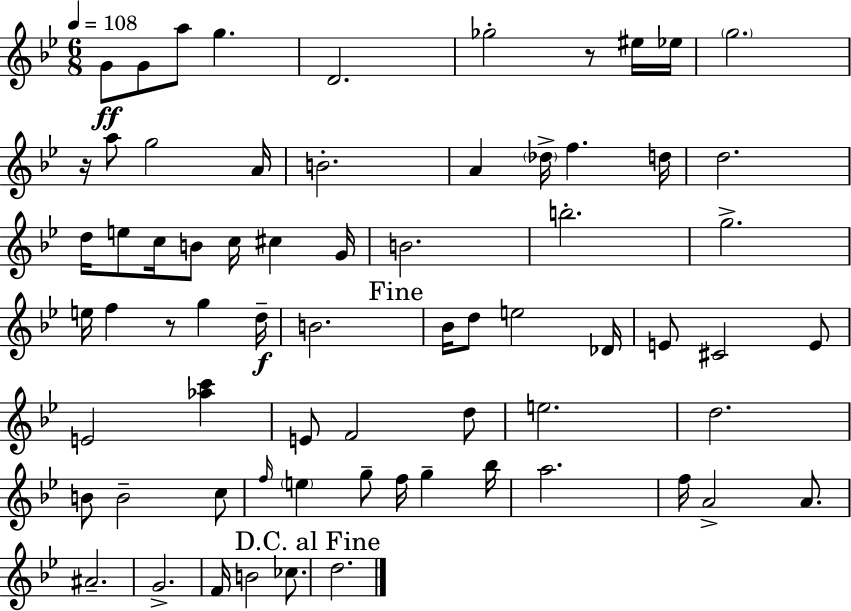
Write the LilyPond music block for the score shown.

{
  \clef treble
  \numericTimeSignature
  \time 6/8
  \key bes \major
  \tempo 4 = 108
  g'8\ff g'8 a''8 g''4. | d'2. | ges''2-. r8 eis''16 ees''16 | \parenthesize g''2. | \break r16 a''8 g''2 a'16 | b'2.-. | a'4 \parenthesize des''16-> f''4. d''16 | d''2. | \break d''16 e''8 c''16 b'8 c''16 cis''4 g'16 | b'2. | b''2.-. | g''2.-> | \break e''16 f''4 r8 g''4 d''16--\f | b'2. | \once \override Score.RehearsalMark.break-visibility = #begin-of-line-invisible \once \override Score.RehearsalMark.self-alignment-X = #RIGHT \mark "Fine" bes'16 d''8 e''2 des'16 | e'8 cis'2 e'8 | \break e'2 <aes'' c'''>4 | e'8 f'2 d''8 | e''2. | d''2. | \break b'8 b'2-- c''8 | \grace { f''16 } \parenthesize e''4 g''8-- f''16 g''4-- bes''16 | a''2. | f''16 a'2-> a'8. | \break ais'2.-- | g'2.-> | f'16 b'2 ces''8. | d''2. | \break \once \override Score.RehearsalMark.break-visibility = #begin-of-line-invisible \once \override Score.RehearsalMark.self-alignment-X = #RIGHT \mark "D.C. al Fine" \bar "|."
}